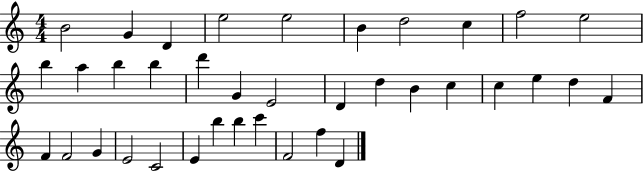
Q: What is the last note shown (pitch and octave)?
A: D4